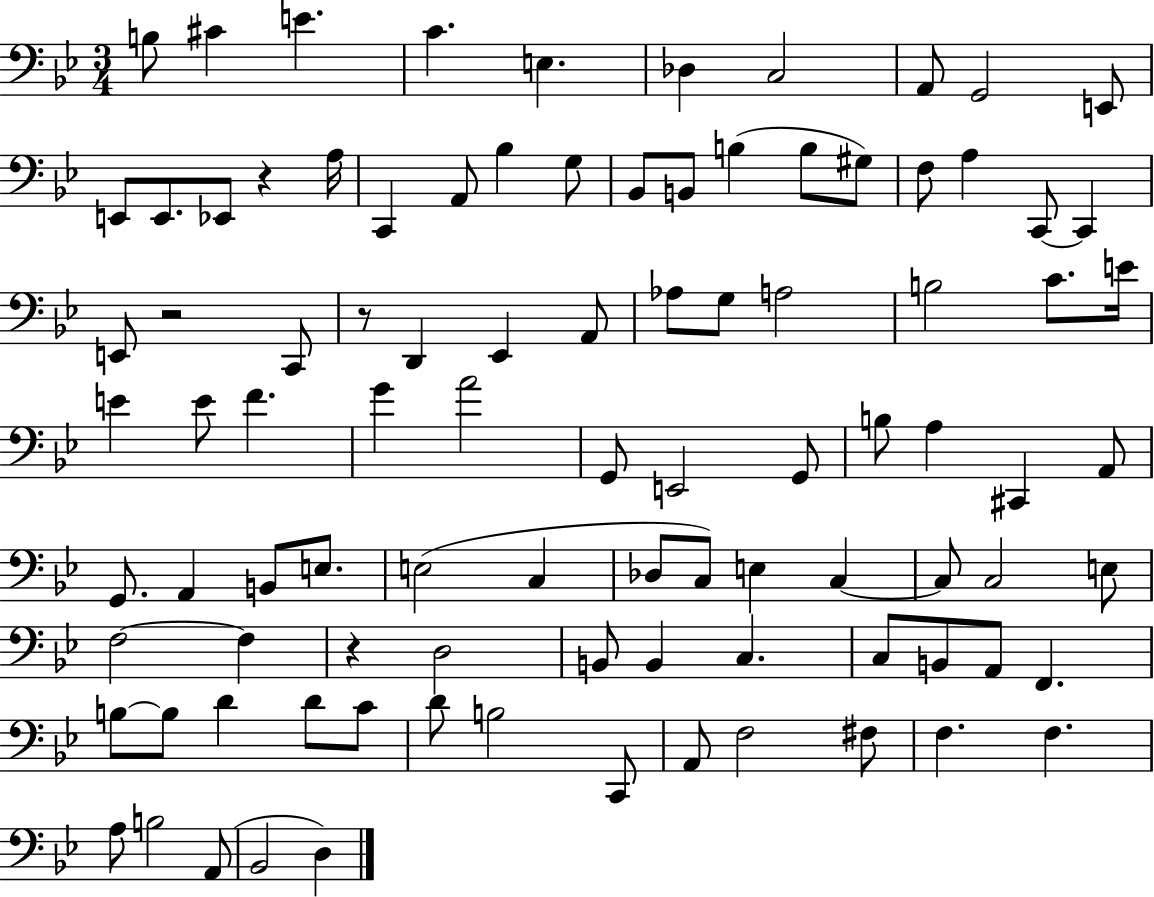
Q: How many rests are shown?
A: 4